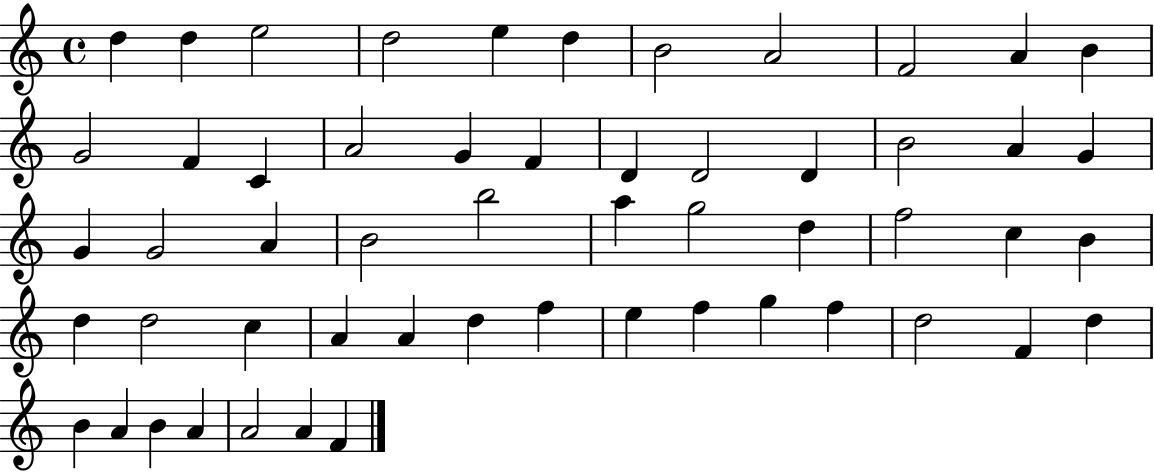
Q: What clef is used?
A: treble